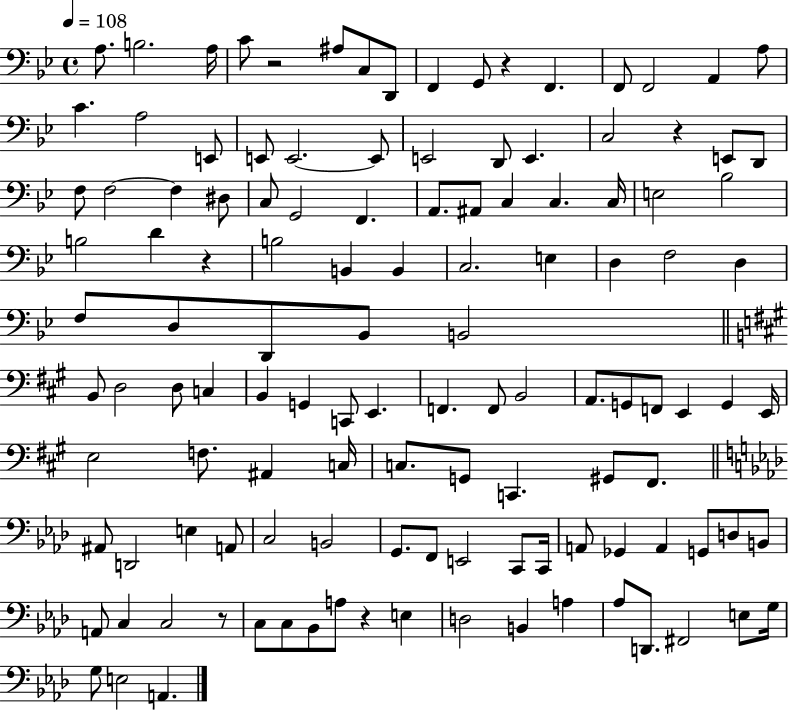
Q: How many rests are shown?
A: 6